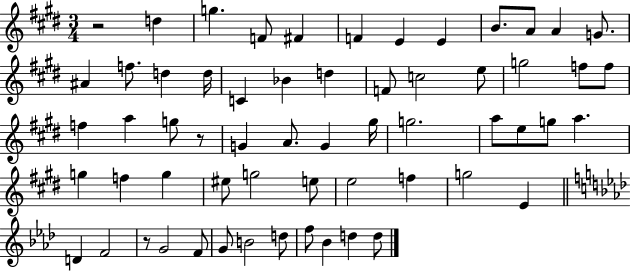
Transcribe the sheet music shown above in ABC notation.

X:1
T:
M:3/4
L:1/8
K:E
z4 =d2 | =g3 =F ^F2 | =F2 E2 E2 | B3/2 A A2 =G3/2 |
^A2 =f3/2 =d2 =d/2 | =C2 _B2 =d2 | =F =c4 e | =g4 =f =f |
=f2 a2 =g z | =G2 A3/2 =G2 ^g/2 | =g6 | a e =g a3 |
=g2 =f2 =g2 | ^e =g4 =e | e4 =f2 | =g4 E2 ||
K:Ab
=D2 F4 | z G4 F | G =B4 =d | f B2 =d2 =d |]